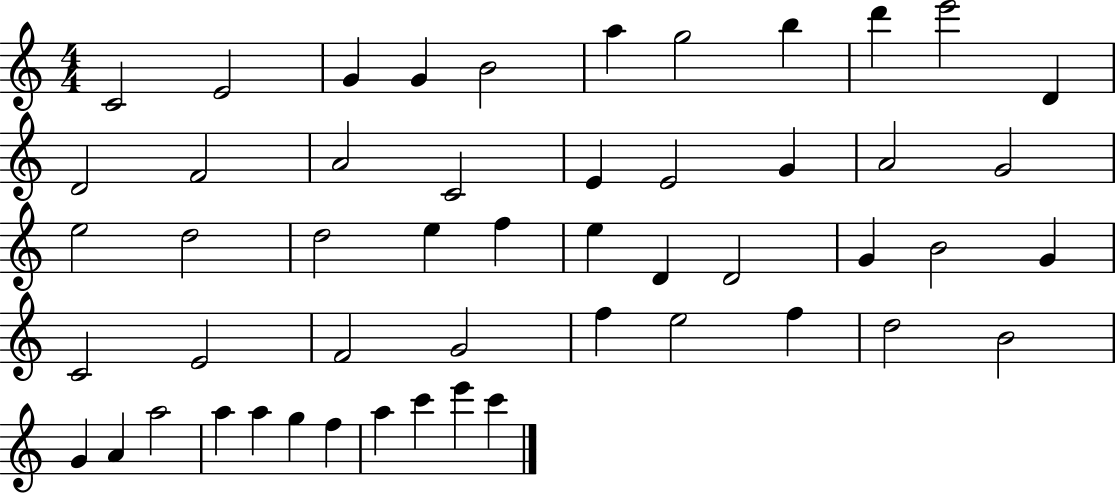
{
  \clef treble
  \numericTimeSignature
  \time 4/4
  \key c \major
  c'2 e'2 | g'4 g'4 b'2 | a''4 g''2 b''4 | d'''4 e'''2 d'4 | \break d'2 f'2 | a'2 c'2 | e'4 e'2 g'4 | a'2 g'2 | \break e''2 d''2 | d''2 e''4 f''4 | e''4 d'4 d'2 | g'4 b'2 g'4 | \break c'2 e'2 | f'2 g'2 | f''4 e''2 f''4 | d''2 b'2 | \break g'4 a'4 a''2 | a''4 a''4 g''4 f''4 | a''4 c'''4 e'''4 c'''4 | \bar "|."
}